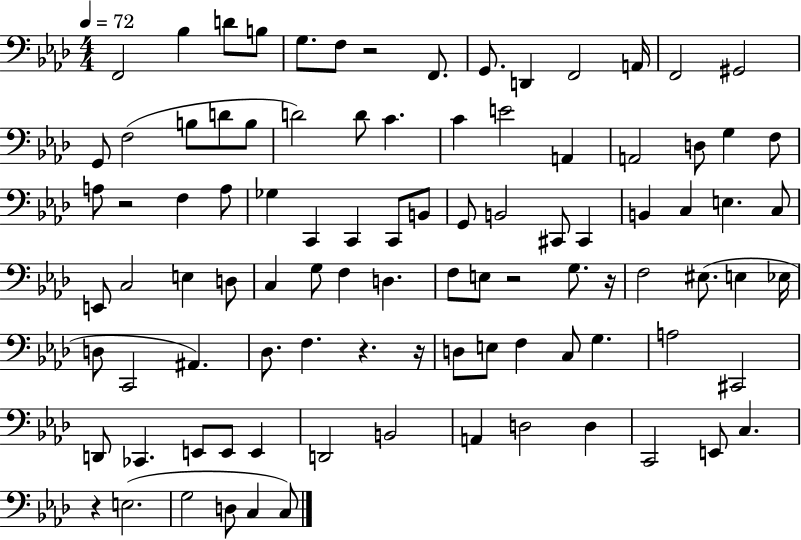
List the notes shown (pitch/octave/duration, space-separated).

F2/h Bb3/q D4/e B3/e G3/e. F3/e R/h F2/e. G2/e. D2/q F2/h A2/s F2/h G#2/h G2/e F3/h B3/e D4/e B3/e D4/h D4/e C4/q. C4/q E4/h A2/q A2/h D3/e G3/q F3/e A3/e R/h F3/q A3/e Gb3/q C2/q C2/q C2/e B2/e G2/e B2/h C#2/e C#2/q B2/q C3/q E3/q. C3/e E2/e C3/h E3/q D3/e C3/q G3/e F3/q D3/q. F3/e E3/e R/h G3/e. R/s F3/h E#3/e. E3/q Eb3/s D3/e C2/h A#2/q. Db3/e. F3/q. R/q. R/s D3/e E3/e F3/q C3/e G3/q. A3/h C#2/h D2/e Cb2/q. E2/e E2/e E2/q D2/h B2/h A2/q D3/h D3/q C2/h E2/e C3/q. R/q E3/h. G3/h D3/e C3/q C3/e